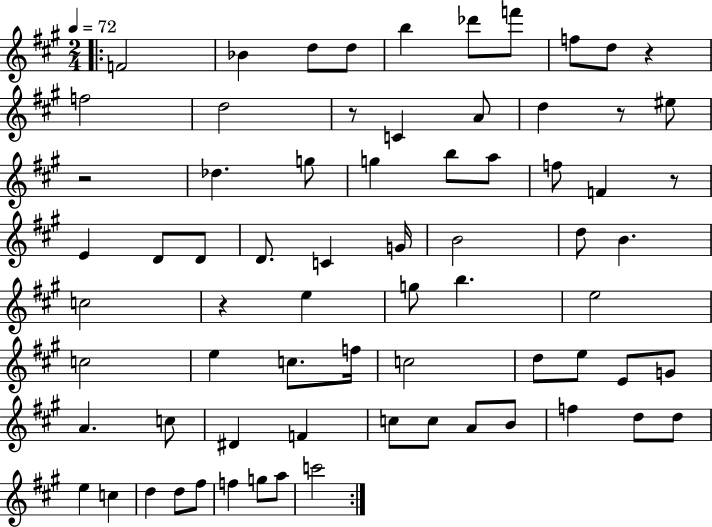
{
  \clef treble
  \numericTimeSignature
  \time 2/4
  \key a \major
  \tempo 4 = 72
  \repeat volta 2 { \bar ".|:" f'2 | bes'4 d''8 d''8 | b''4 des'''8 f'''8 | f''8 d''8 r4 | \break f''2 | d''2 | r8 c'4 a'8 | d''4 r8 eis''8 | \break r2 | des''4. g''8 | g''4 b''8 a''8 | f''8 f'4 r8 | \break e'4 d'8 d'8 | d'8. c'4 g'16 | b'2 | d''8 b'4. | \break c''2 | r4 e''4 | g''8 b''4. | e''2 | \break c''2 | e''4 c''8. f''16 | c''2 | d''8 e''8 e'8 g'8 | \break a'4. c''8 | dis'4 f'4 | c''8 c''8 a'8 b'8 | f''4 d''8 d''8 | \break e''4 c''4 | d''4 d''8 fis''8 | f''4 g''8 a''8 | c'''2 | \break }
}